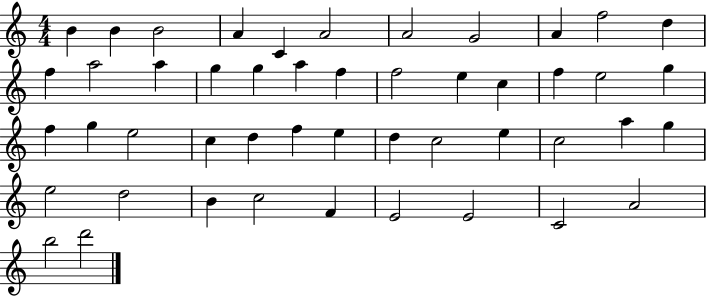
{
  \clef treble
  \numericTimeSignature
  \time 4/4
  \key c \major
  b'4 b'4 b'2 | a'4 c'4 a'2 | a'2 g'2 | a'4 f''2 d''4 | \break f''4 a''2 a''4 | g''4 g''4 a''4 f''4 | f''2 e''4 c''4 | f''4 e''2 g''4 | \break f''4 g''4 e''2 | c''4 d''4 f''4 e''4 | d''4 c''2 e''4 | c''2 a''4 g''4 | \break e''2 d''2 | b'4 c''2 f'4 | e'2 e'2 | c'2 a'2 | \break b''2 d'''2 | \bar "|."
}